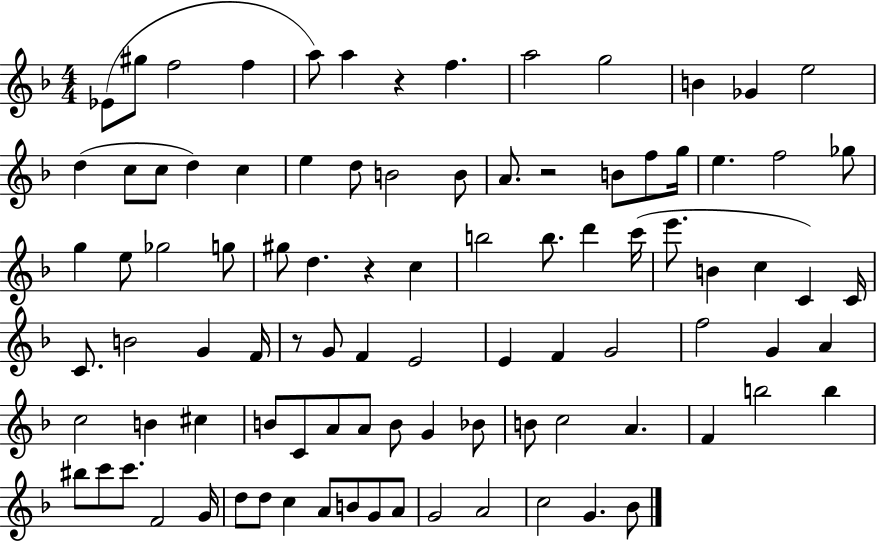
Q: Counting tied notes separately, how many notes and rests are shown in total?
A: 94